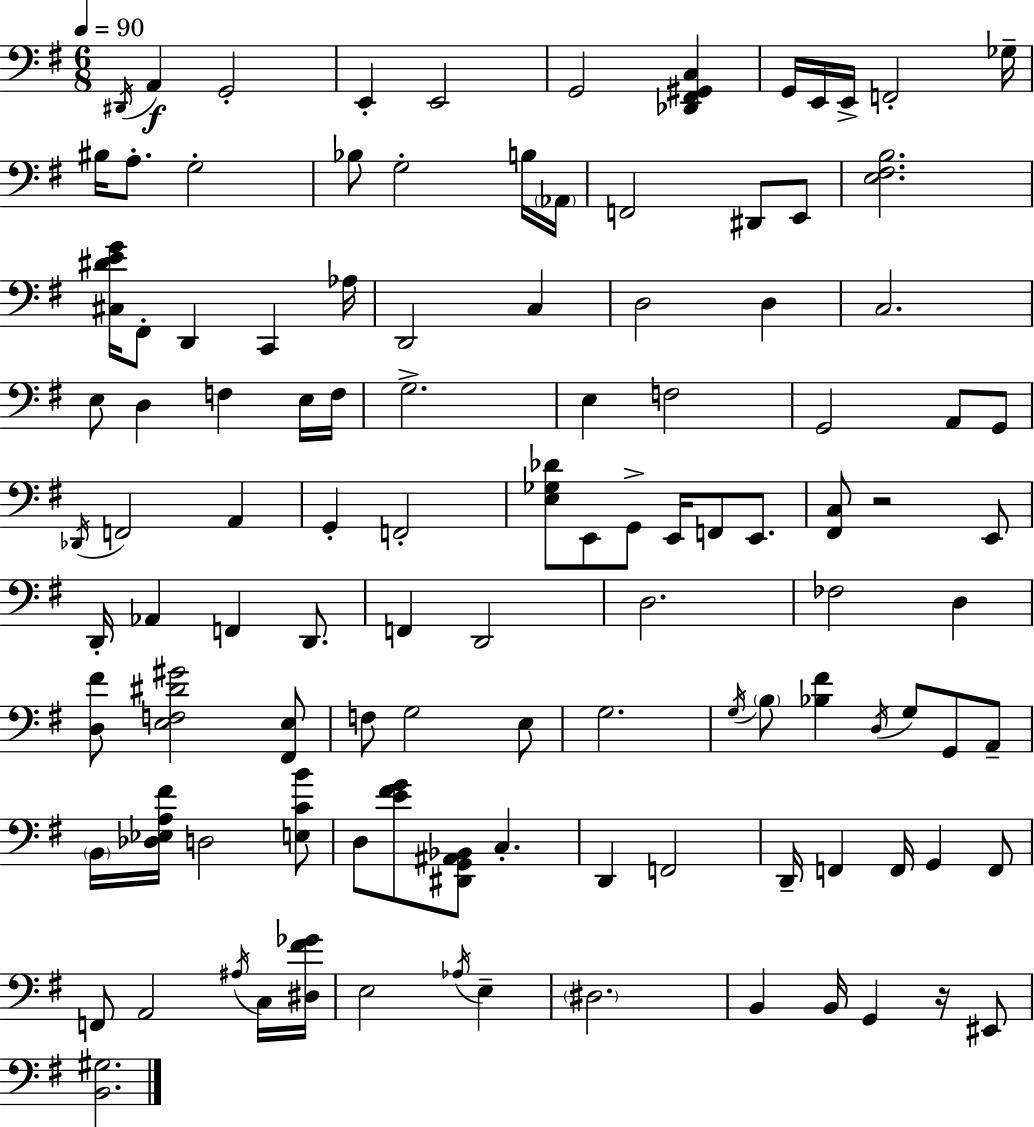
{
  \clef bass
  \numericTimeSignature
  \time 6/8
  \key g \major
  \tempo 4 = 90
  \acciaccatura { dis,16 }\f a,4 g,2-. | e,4-. e,2 | g,2 <des, fis, gis, c>4 | g,16 e,16 e,16-> f,2-. ges16-- | \break bis16 a8.-. g2-. | bes8 g2-. b16 \parenthesize aes,16 | f,2 dis,8 e,8 | <e fis b>2. | \break <cis dis' e' g'>16 fis,8-. d,4 c,4 aes16 | d,2 c4 | d2 d4 | c2. | \break e8 d4 f4 e16 f16 | g2.-> | e4 f2 | g,2 a,8 g,8 | \break \acciaccatura { des,16 } f,2 a,4 | g,4-. f,2-. | <e ges des'>8 e,8 g,8-> e,16 f,8 e,8. | <fis, c>8 r2 e,8 | \break d,16-. aes,4 f,4 d,8. | f,4 d,2 | d2. | fes2 d4 | \break <d fis'>8 <e f dis' gis'>2 <fis, e>8 | f8 g2 e8 | g2. | \acciaccatura { g16 } \parenthesize b8 <bes fis'>4 \acciaccatura { d16 } g8 g,8 a,8-- | \break \parenthesize b,16 <des ees a fis'>16 d2 <e c' b'>8 | d8 <e' fis' g'>8 <dis, g, ais, bes,>8 c4.-. | d,4 f,2 | d,16-- f,4 f,16 g,4 f,8 | \break f,8 a,2 \acciaccatura { ais16 } c16 <dis fis' ges'>16 | e2 \acciaccatura { aes16 } e4-- | \parenthesize dis2. | b,4 b,16 g,4 r16 eis,8 | \break <b, gis>2. | \bar "|."
}